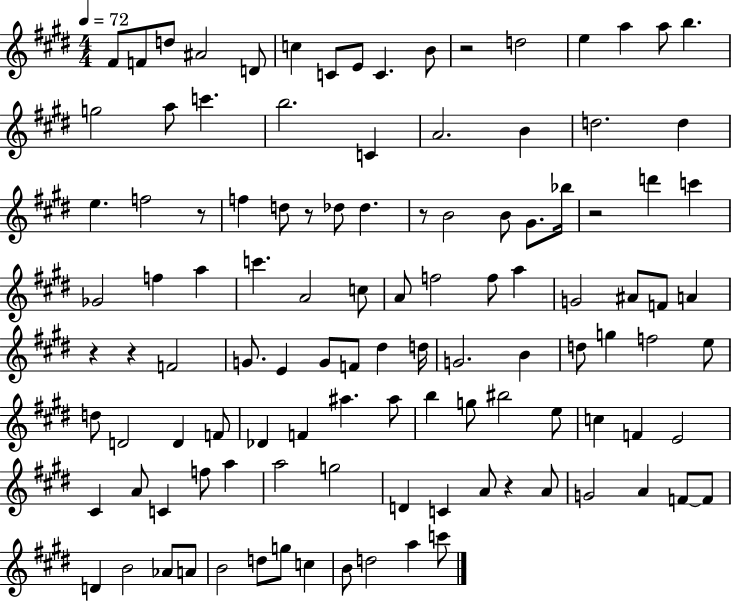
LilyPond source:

{
  \clef treble
  \numericTimeSignature
  \time 4/4
  \key e \major
  \tempo 4 = 72
  fis'8 f'8 d''8 ais'2 d'8 | c''4 c'8 e'8 c'4. b'8 | r2 d''2 | e''4 a''4 a''8 b''4. | \break g''2 a''8 c'''4. | b''2. c'4 | a'2. b'4 | d''2. d''4 | \break e''4. f''2 r8 | f''4 d''8 r8 des''8 des''4. | r8 b'2 b'8 gis'8. bes''16 | r2 d'''4 c'''4 | \break ges'2 f''4 a''4 | c'''4. a'2 c''8 | a'8 f''2 f''8 a''4 | g'2 ais'8 f'8 a'4 | \break r4 r4 f'2 | g'8. e'4 g'8 f'8 dis''4 d''16 | g'2. b'4 | d''8 g''4 f''2 e''8 | \break d''8 d'2 d'4 f'8 | des'4 f'4 ais''4. ais''8 | b''4 g''8 bis''2 e''8 | c''4 f'4 e'2 | \break cis'4 a'8 c'4 f''8 a''4 | a''2 g''2 | d'4 c'4 a'8 r4 a'8 | g'2 a'4 f'8~ f'8 | \break d'4 b'2 aes'8 a'8 | b'2 d''8 g''8 c''4 | b'8 d''2 a''4 c'''8 | \bar "|."
}